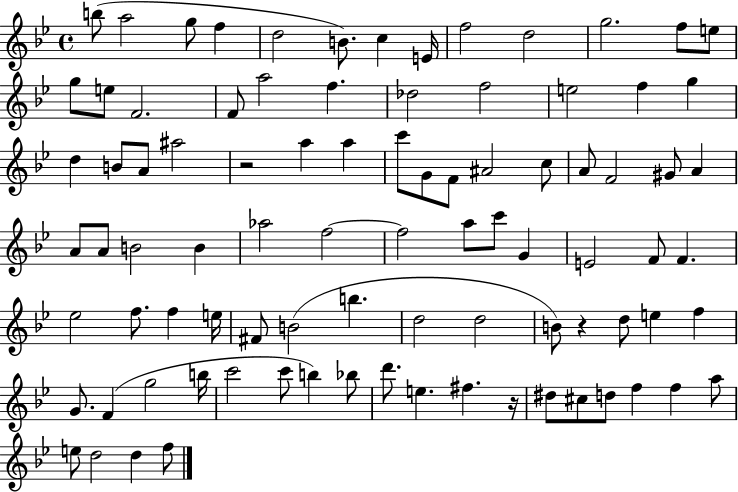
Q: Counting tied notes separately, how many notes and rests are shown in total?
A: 89